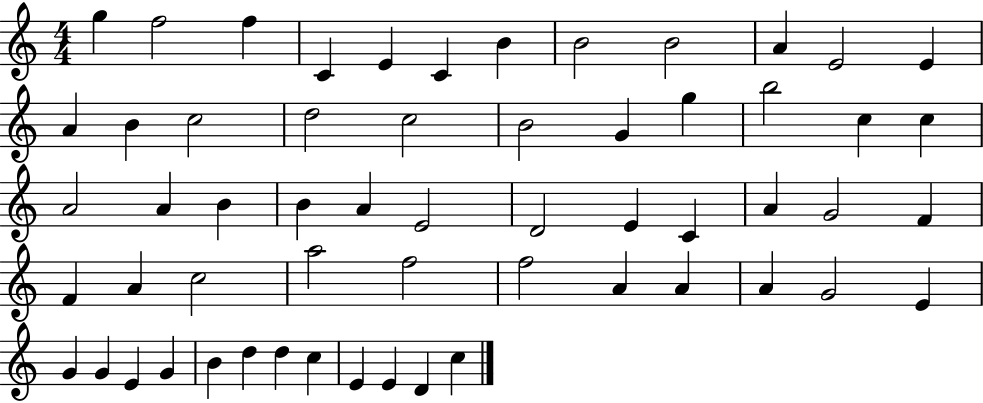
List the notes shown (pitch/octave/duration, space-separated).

G5/q F5/h F5/q C4/q E4/q C4/q B4/q B4/h B4/h A4/q E4/h E4/q A4/q B4/q C5/h D5/h C5/h B4/h G4/q G5/q B5/h C5/q C5/q A4/h A4/q B4/q B4/q A4/q E4/h D4/h E4/q C4/q A4/q G4/h F4/q F4/q A4/q C5/h A5/h F5/h F5/h A4/q A4/q A4/q G4/h E4/q G4/q G4/q E4/q G4/q B4/q D5/q D5/q C5/q E4/q E4/q D4/q C5/q